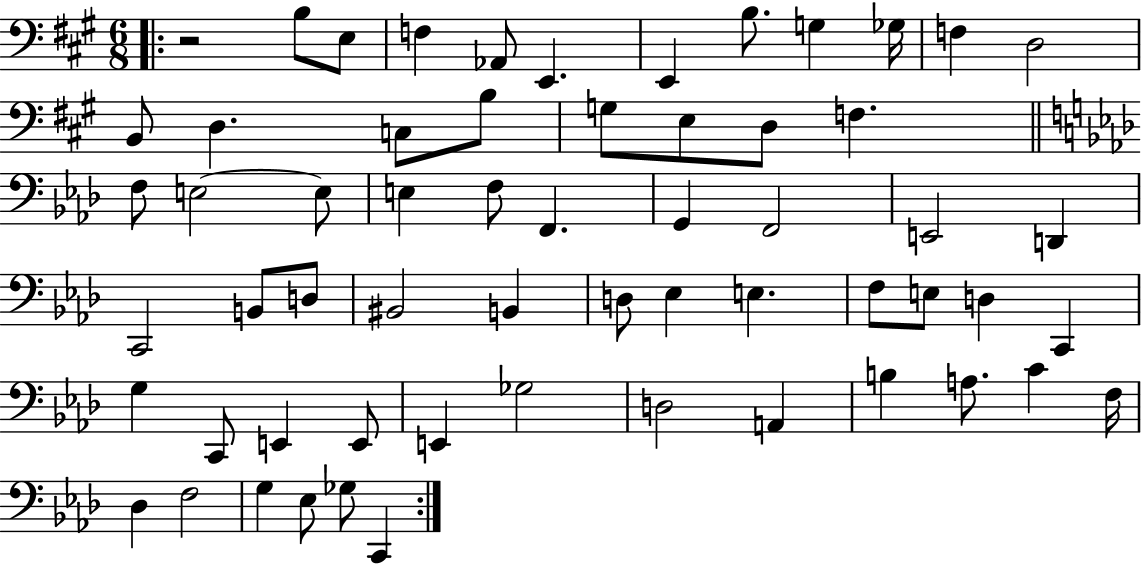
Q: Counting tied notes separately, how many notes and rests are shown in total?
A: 60